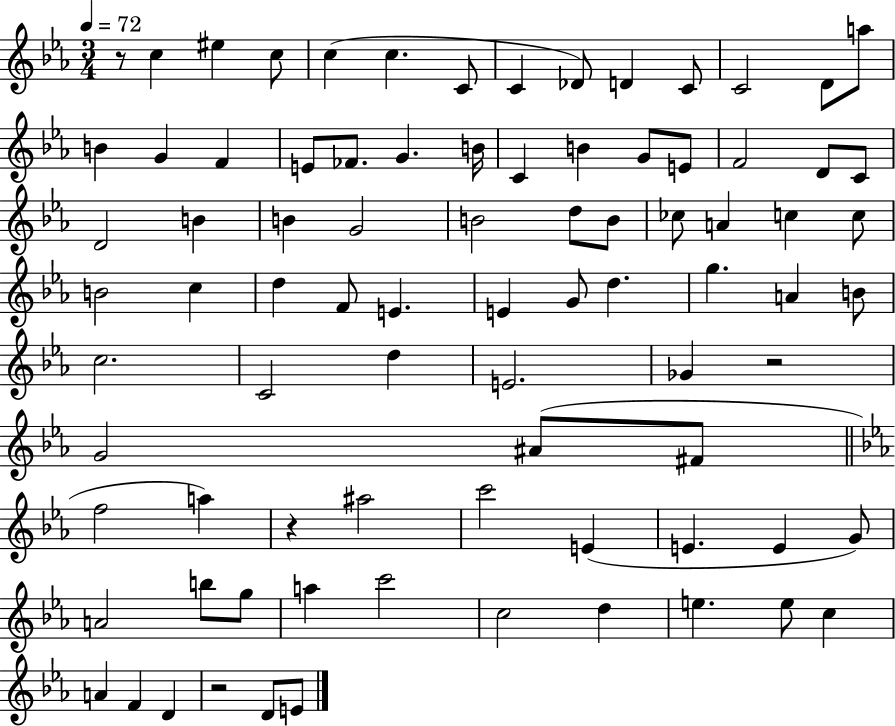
X:1
T:
M:3/4
L:1/8
Q:1/4=72
K:Eb
z c2 ^e2 c | (c2 c3 C | C2 _D) =D2 C | C4 D =a |
=B2 G2 F2 | =E _F3/2 G3 =B/2 | C2 =B2 G =E | F4 D C |
D4 =B2 | =B2 G4 | =B4 d =B | _c =A2 =c2 =c |
=B4 c2 | d2 F =E3 | =E2 G d3 | g3 =A2 =B |
c6 | C4 d2 | =E6 | _G2 z4 |
G4 (^A ^F ||
K:Eb
f4 =a2) | z2 ^a4 | c'4 (=E2 | =E3 =E2 G) |
=A4 =b g | =a2 c'4 | c4 d2 | =e3 =e c2 |
=A2 F2 D2 | z4 D =E |]